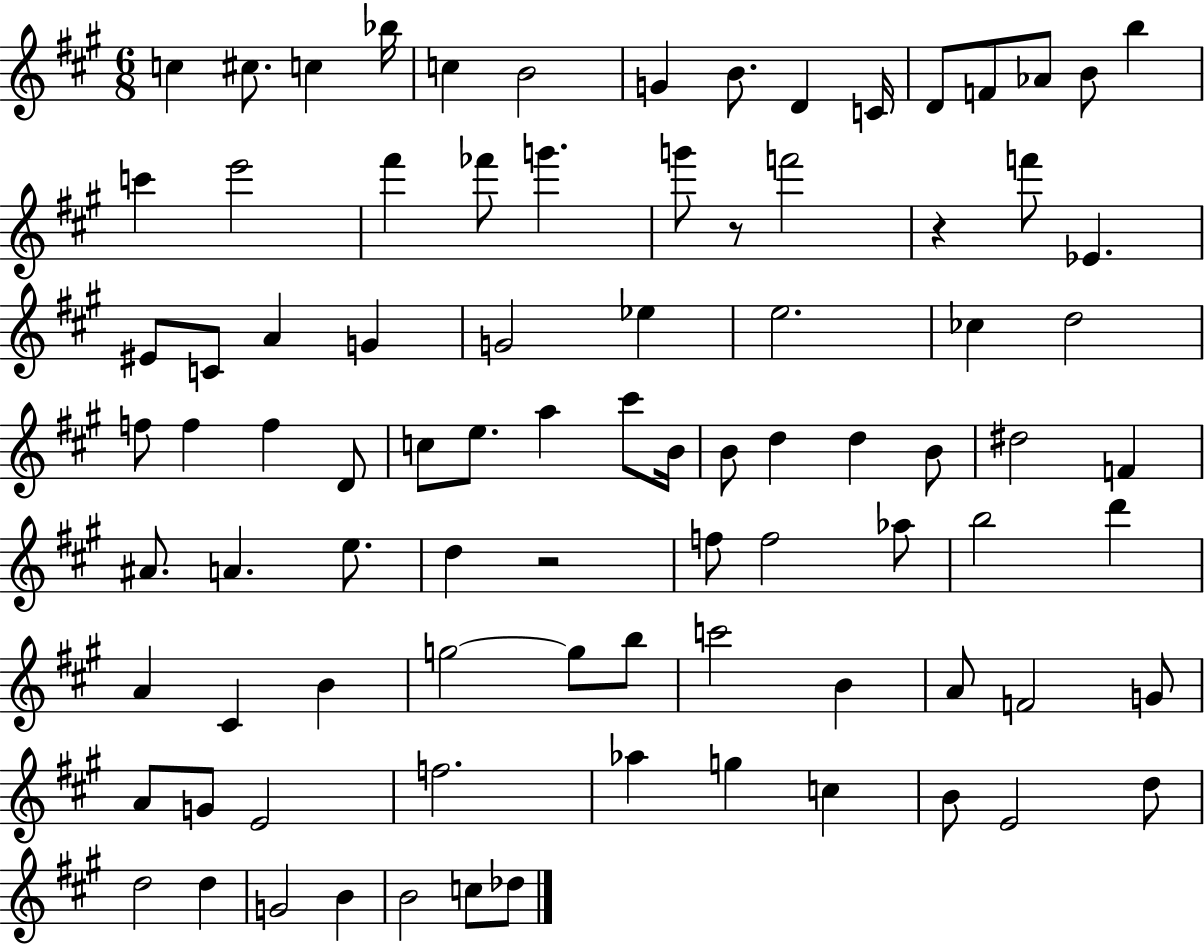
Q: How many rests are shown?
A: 3